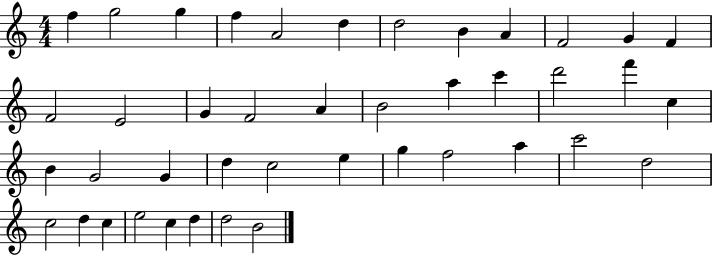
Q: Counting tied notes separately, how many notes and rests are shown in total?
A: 42